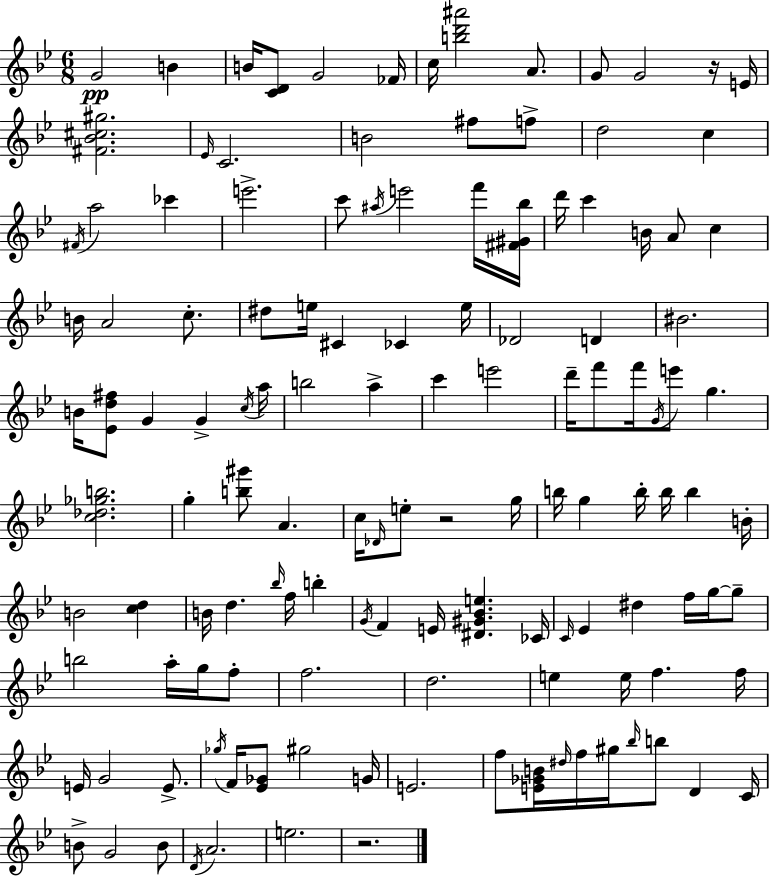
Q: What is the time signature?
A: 6/8